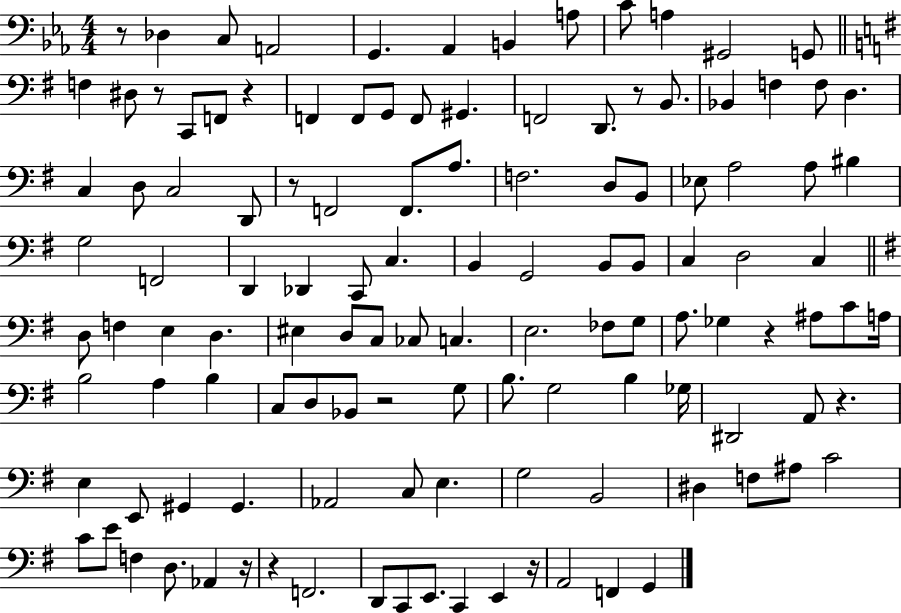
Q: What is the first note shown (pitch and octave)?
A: Db3